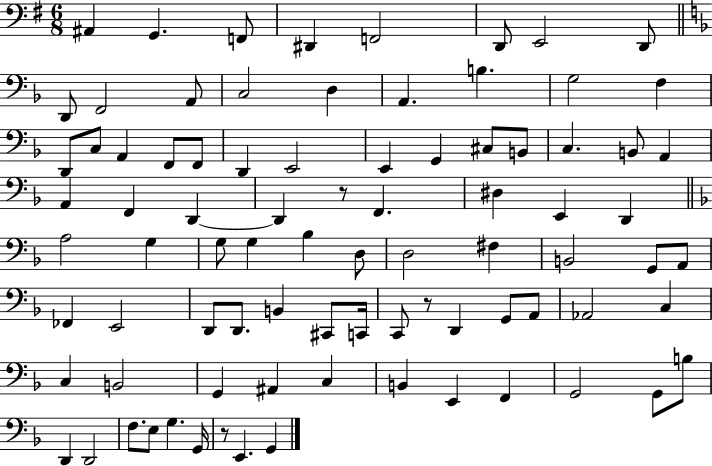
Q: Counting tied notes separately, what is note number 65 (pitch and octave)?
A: B2